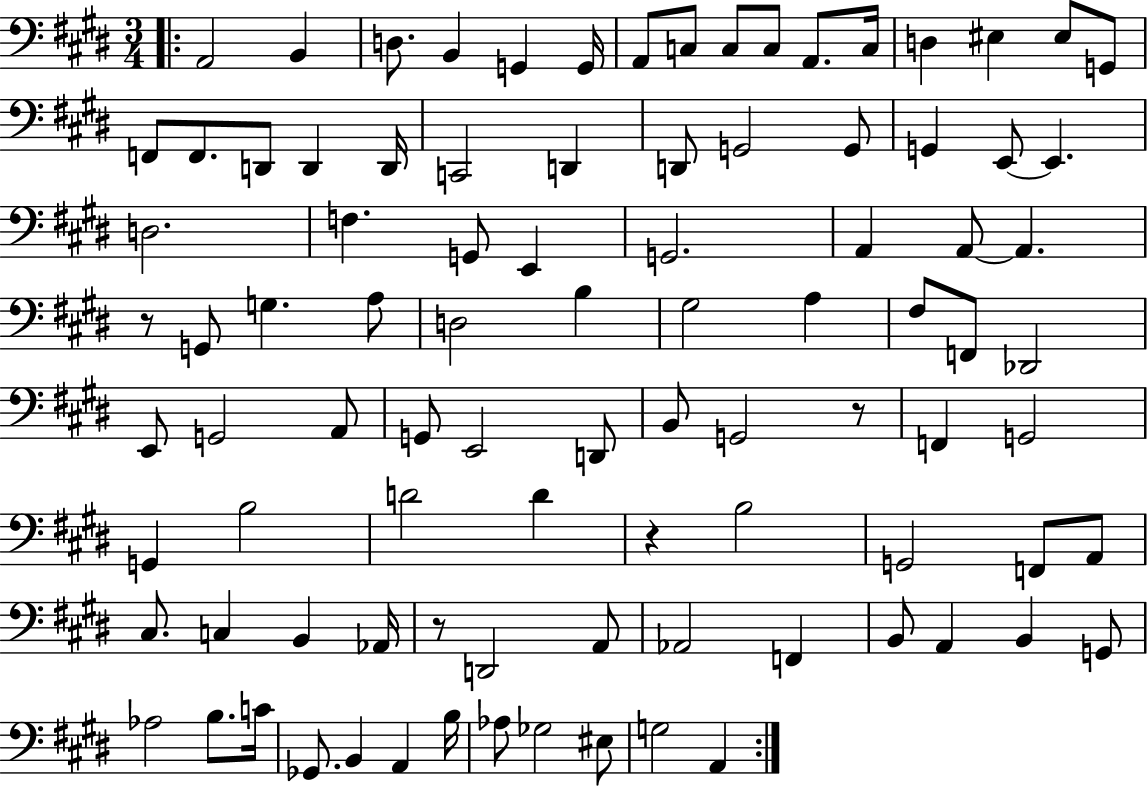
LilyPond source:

{
  \clef bass
  \numericTimeSignature
  \time 3/4
  \key e \major
  \repeat volta 2 { \bar ".|:" a,2 b,4 | d8. b,4 g,4 g,16 | a,8 c8 c8 c8 a,8. c16 | d4 eis4 eis8 g,8 | \break f,8 f,8. d,8 d,4 d,16 | c,2 d,4 | d,8 g,2 g,8 | g,4 e,8~ e,4. | \break d2. | f4. g,8 e,4 | g,2. | a,4 a,8~ a,4. | \break r8 g,8 g4. a8 | d2 b4 | gis2 a4 | fis8 f,8 des,2 | \break e,8 g,2 a,8 | g,8 e,2 d,8 | b,8 g,2 r8 | f,4 g,2 | \break g,4 b2 | d'2 d'4 | r4 b2 | g,2 f,8 a,8 | \break cis8. c4 b,4 aes,16 | r8 d,2 a,8 | aes,2 f,4 | b,8 a,4 b,4 g,8 | \break aes2 b8. c'16 | ges,8. b,4 a,4 b16 | aes8 ges2 eis8 | g2 a,4 | \break }
}